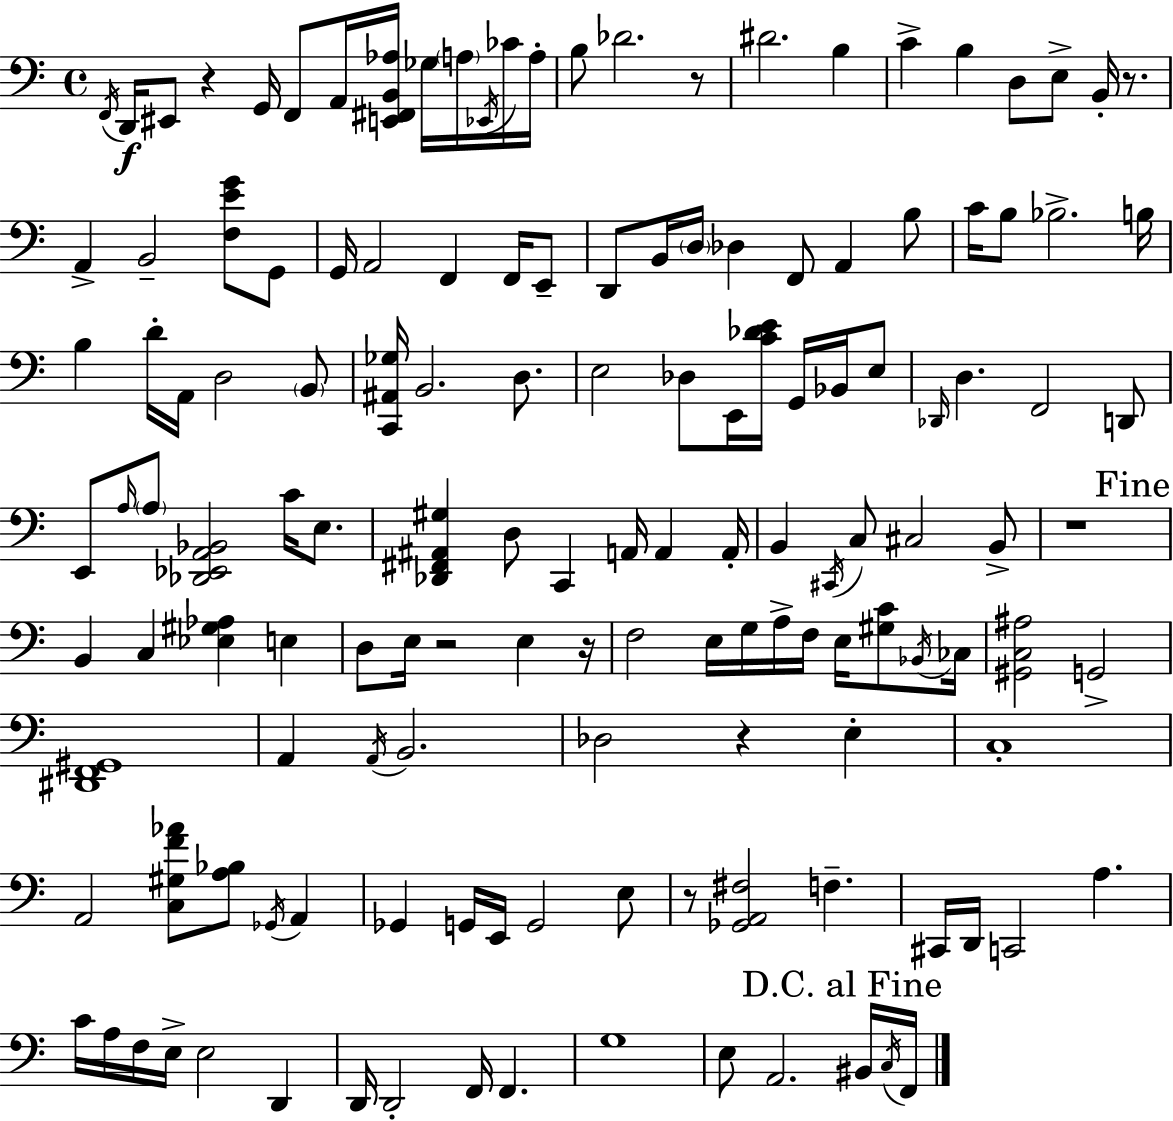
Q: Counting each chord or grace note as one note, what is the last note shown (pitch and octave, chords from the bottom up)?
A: F2